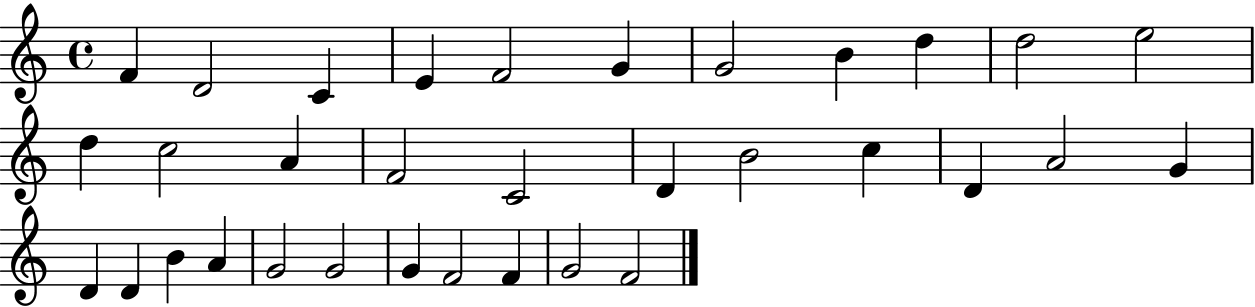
F4/q D4/h C4/q E4/q F4/h G4/q G4/h B4/q D5/q D5/h E5/h D5/q C5/h A4/q F4/h C4/h D4/q B4/h C5/q D4/q A4/h G4/q D4/q D4/q B4/q A4/q G4/h G4/h G4/q F4/h F4/q G4/h F4/h